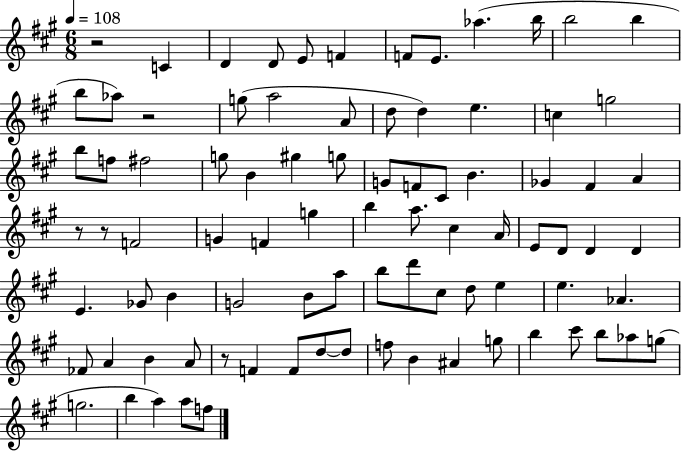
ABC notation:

X:1
T:
M:6/8
L:1/8
Q:1/4=108
K:A
z4 =C2 | D2 D E =F2 | =F E3/2 (_a3 b/2 | b4 b2 |
b _a) z4 | (=g a4 A | d d2) e3 | =c2 =g4 |
b =f ^f4 | =g B2 ^g2 =g | =G =F C B3 | _G2 F2 A2 |
z z =F4 | =G2 =F2 =g2 | b2 a3/2 c2 A/2 | E D D2 D2 |
E3 _G B2 | =G4 B a | b d' c d e2 | e3 _A3 |
_F A2 B2 A | z =F2 =F d- d | =f B2 ^A2 =g | b2 c' b _a (=g |
=g6 | b2 a2) a =f |]